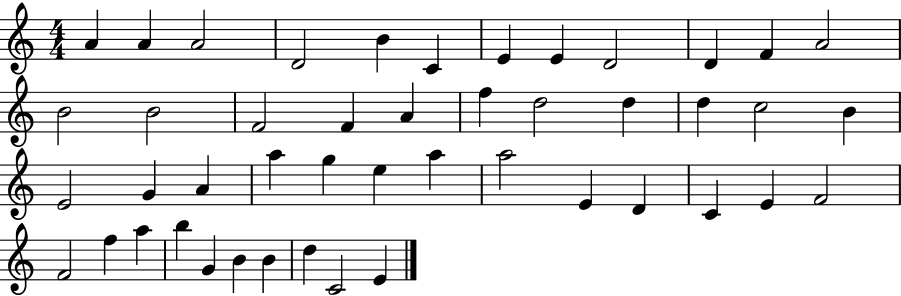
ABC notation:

X:1
T:
M:4/4
L:1/8
K:C
A2 A2 A4 | D4 B2 C2 | E2 E2 D4 | D2 F2 A4 |
B4 B4 | F4 F2 A2 | f2 d4 d2 | d2 c4 B2 |
E4 G2 A2 | a2 g2 e2 a2 | a4 E2 D2 | C2 E2 F4 |
F4 f2 a2 | b2 G2 B2 B2 | d2 C4 E2 |]